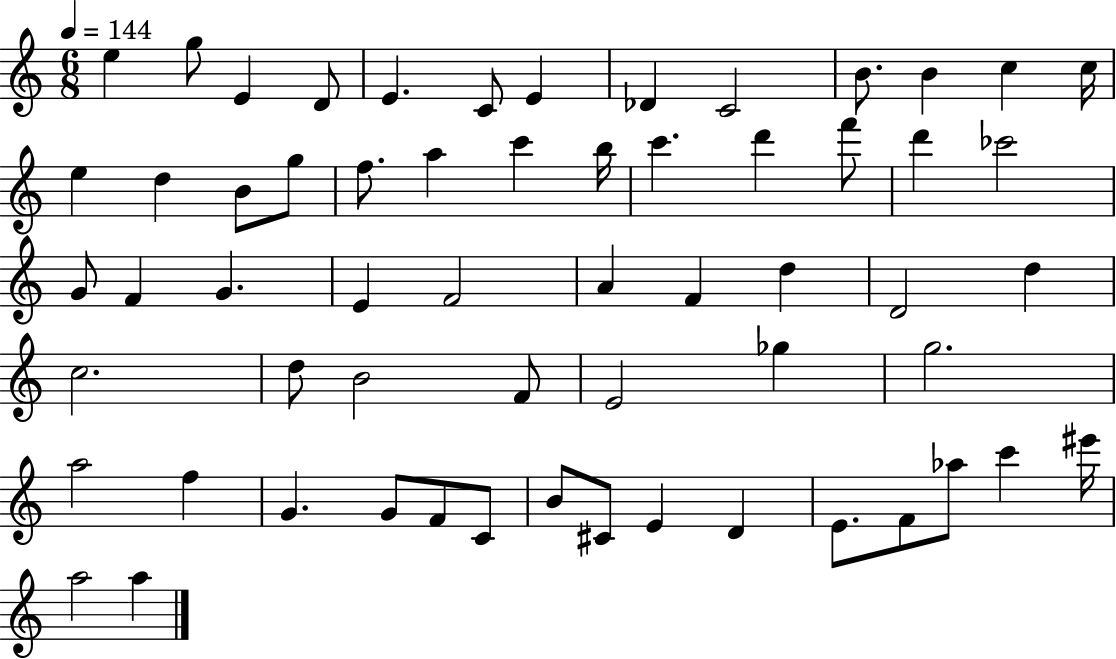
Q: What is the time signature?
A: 6/8